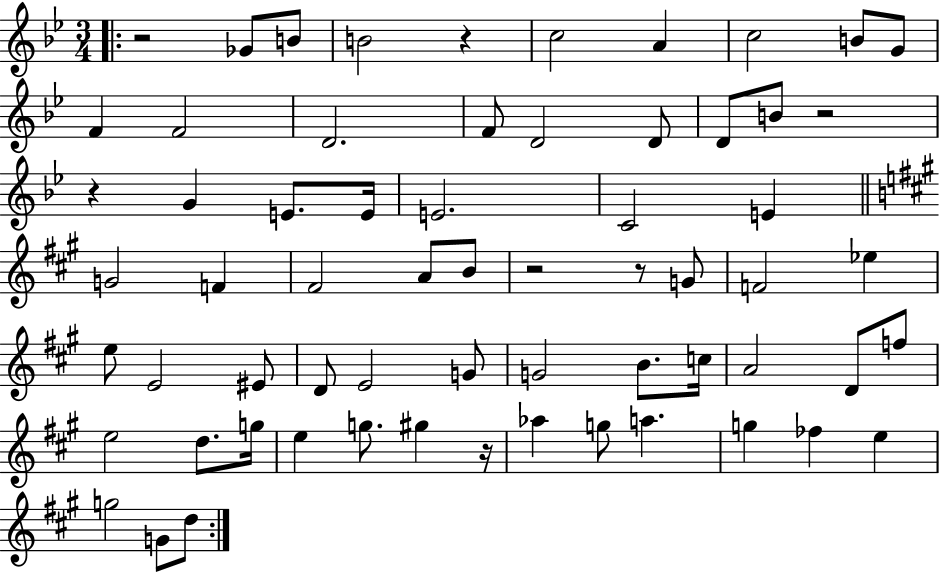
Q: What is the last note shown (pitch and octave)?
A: D5